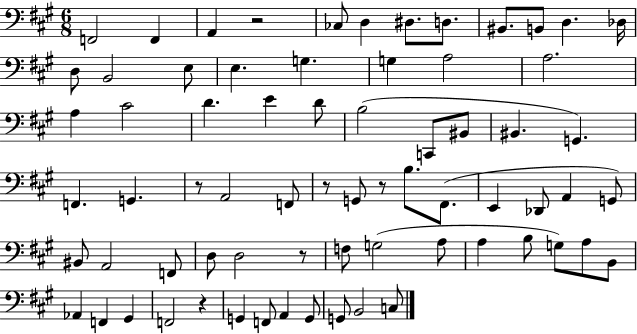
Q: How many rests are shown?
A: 6